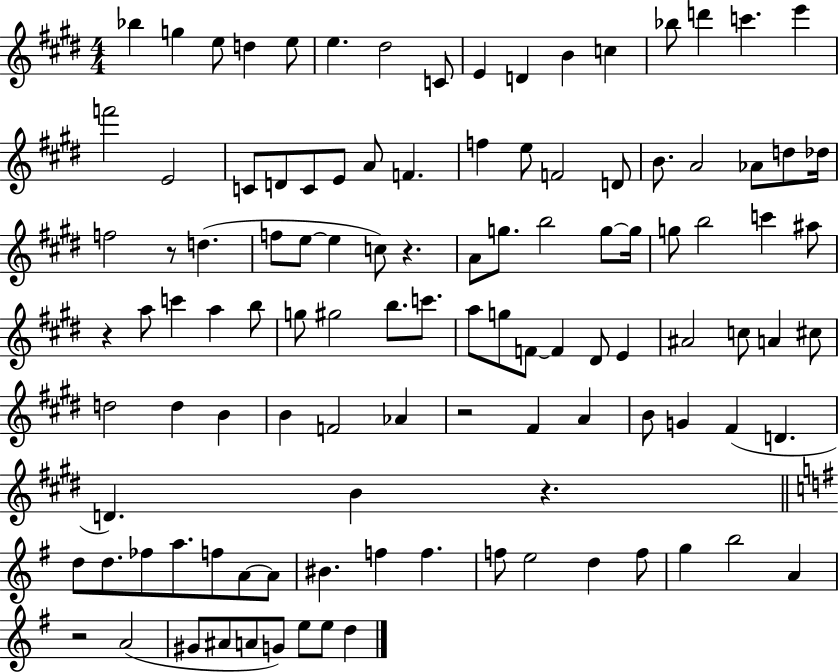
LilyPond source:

{
  \clef treble
  \numericTimeSignature
  \time 4/4
  \key e \major
  bes''4 g''4 e''8 d''4 e''8 | e''4. dis''2 c'8 | e'4 d'4 b'4 c''4 | bes''8 d'''4 c'''4. e'''4 | \break f'''2 e'2 | c'8 d'8 c'8 e'8 a'8 f'4. | f''4 e''8 f'2 d'8 | b'8. a'2 aes'8 d''8 des''16 | \break f''2 r8 d''4.( | f''8 e''8~ e''4 c''8) r4. | a'8 g''8. b''2 g''8~ g''16 | g''8 b''2 c'''4 ais''8 | \break r4 a''8 c'''4 a''4 b''8 | g''8 gis''2 b''8. c'''8. | a''8 g''8 f'8~ f'4 dis'8 e'4 | ais'2 c''8 a'4 cis''8 | \break d''2 d''4 b'4 | b'4 f'2 aes'4 | r2 fis'4 a'4 | b'8 g'4 fis'4( d'4. | \break d'4.) b'4 r4. | \bar "||" \break \key e \minor d''8 d''8. fes''8 a''8. f''8 a'8~ a'8 | bis'4. f''4 f''4. | f''8 e''2 d''4 f''8 | g''4 b''2 a'4 | \break r2 a'2( | gis'8 ais'8 a'8 g'8) e''8 e''8 d''4 | \bar "|."
}